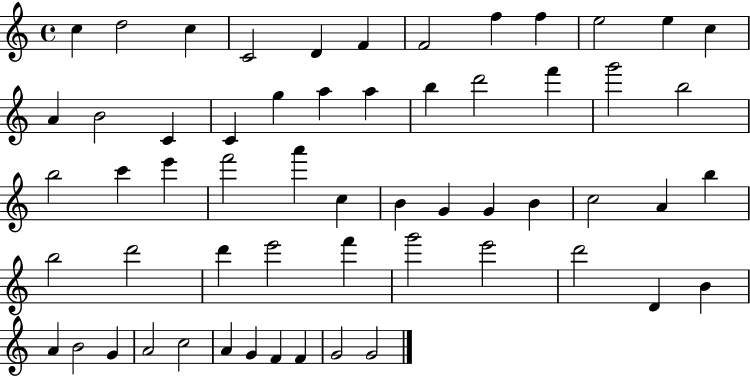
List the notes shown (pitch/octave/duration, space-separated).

C5/q D5/h C5/q C4/h D4/q F4/q F4/h F5/q F5/q E5/h E5/q C5/q A4/q B4/h C4/q C4/q G5/q A5/q A5/q B5/q D6/h F6/q G6/h B5/h B5/h C6/q E6/q F6/h A6/q C5/q B4/q G4/q G4/q B4/q C5/h A4/q B5/q B5/h D6/h D6/q E6/h F6/q G6/h E6/h D6/h D4/q B4/q A4/q B4/h G4/q A4/h C5/h A4/q G4/q F4/q F4/q G4/h G4/h